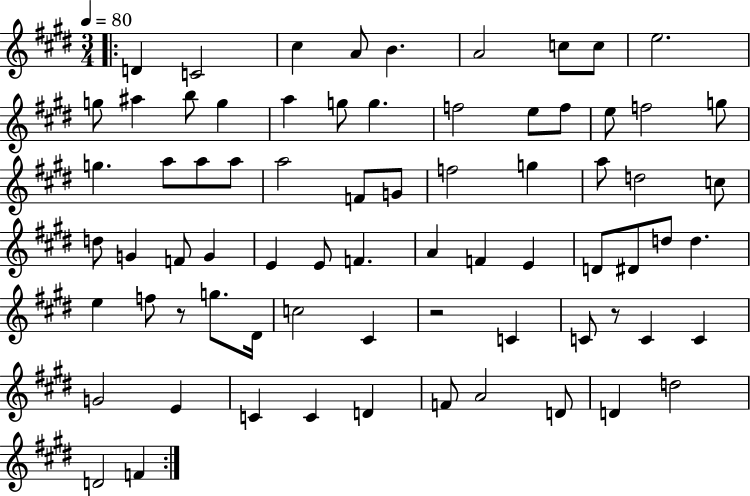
{
  \clef treble
  \numericTimeSignature
  \time 3/4
  \key e \major
  \tempo 4 = 80
  \repeat volta 2 { \bar ".|:" d'4 c'2 | cis''4 a'8 b'4. | a'2 c''8 c''8 | e''2. | \break g''8 ais''4 b''8 g''4 | a''4 g''8 g''4. | f''2 e''8 f''8 | e''8 f''2 g''8 | \break g''4. a''8 a''8 a''8 | a''2 f'8 g'8 | f''2 g''4 | a''8 d''2 c''8 | \break d''8 g'4 f'8 g'4 | e'4 e'8 f'4. | a'4 f'4 e'4 | d'8 dis'8 d''8 d''4. | \break e''4 f''8 r8 g''8. dis'16 | c''2 cis'4 | r2 c'4 | c'8 r8 c'4 c'4 | \break g'2 e'4 | c'4 c'4 d'4 | f'8 a'2 d'8 | d'4 d''2 | \break d'2 f'4 | }
}